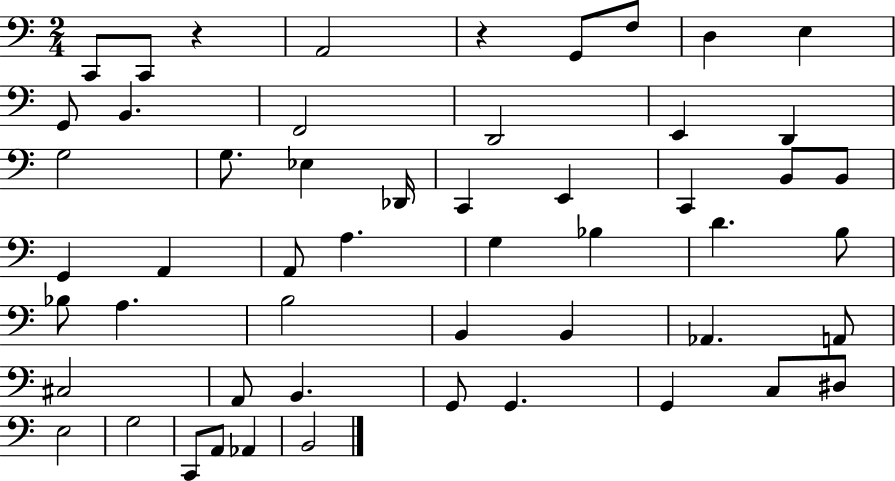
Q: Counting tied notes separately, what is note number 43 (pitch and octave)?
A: G2